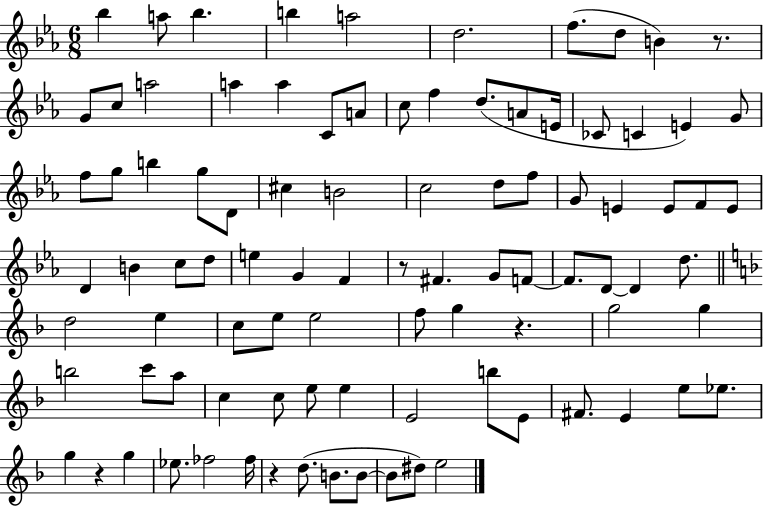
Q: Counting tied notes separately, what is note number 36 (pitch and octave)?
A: G4